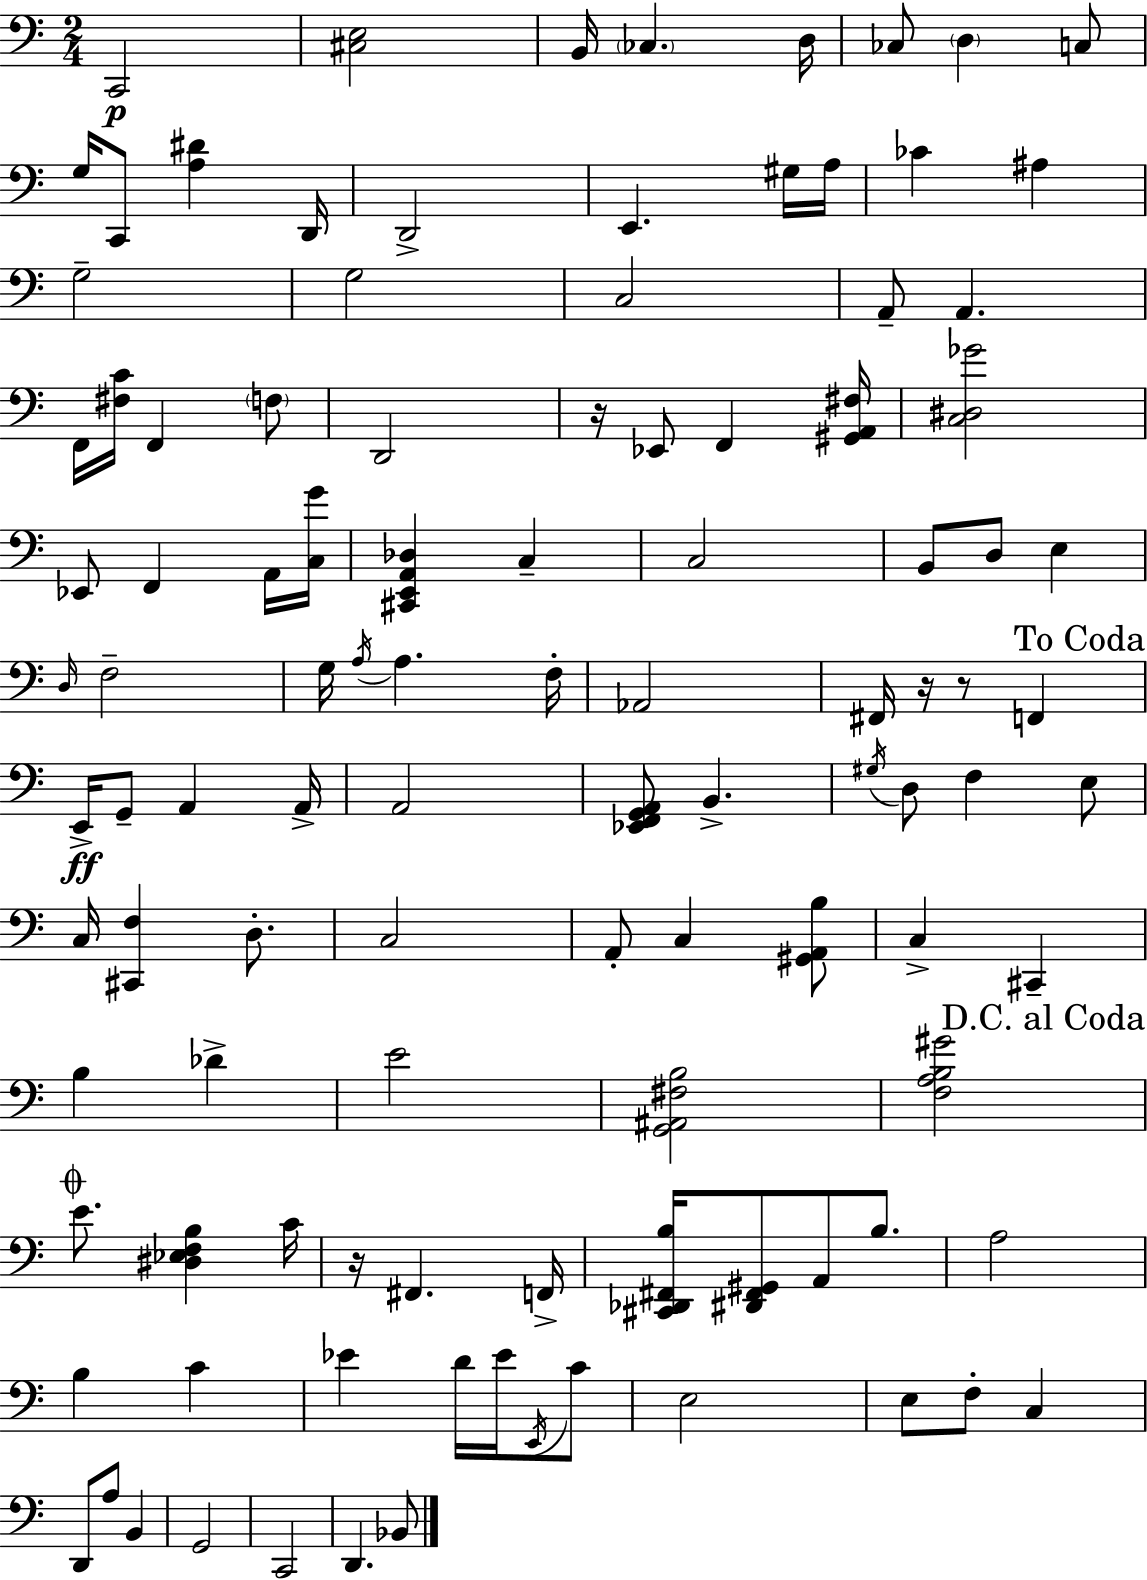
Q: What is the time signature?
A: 2/4